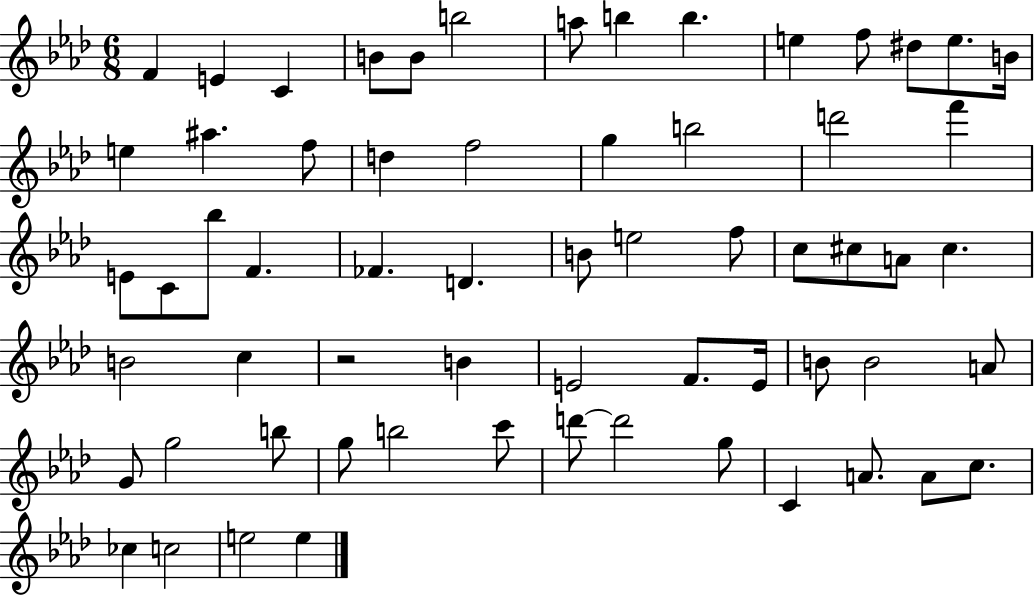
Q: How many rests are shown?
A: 1